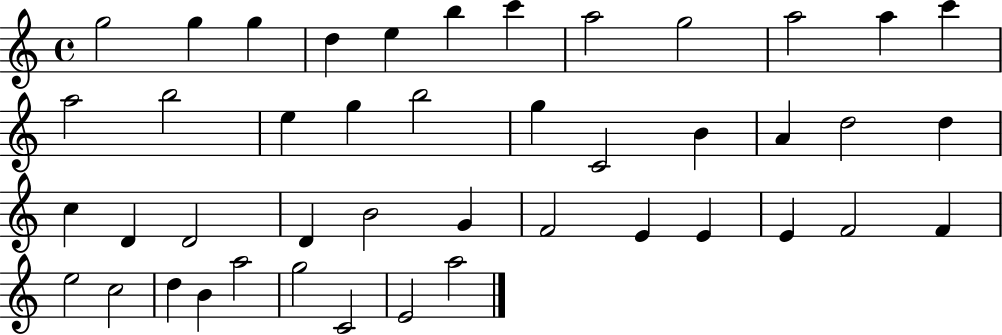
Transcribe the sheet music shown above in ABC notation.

X:1
T:
M:C
L:1/8
K:C
g4 g2 g2 | d2 e2 b2 c'2 | a4 g4 | a4 a2 c'2 |
a4 b4 | e2 g2 b4 | g2 C4 B2 | A2 d4 d2 |
c2 D2 D4 | D2 B4 G2 | F4 E2 E2 | E2 F4 F2 |
e4 c4 | d2 B2 a4 | g4 C4 | E4 a4 |]